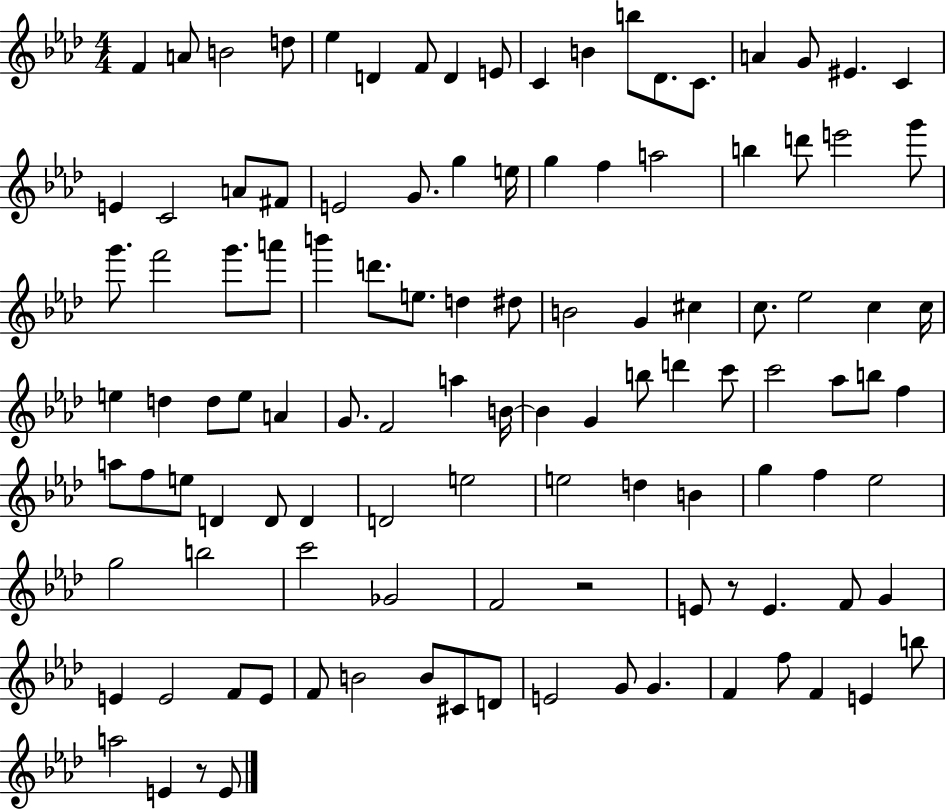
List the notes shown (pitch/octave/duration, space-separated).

F4/q A4/e B4/h D5/e Eb5/q D4/q F4/e D4/q E4/e C4/q B4/q B5/e Db4/e. C4/e. A4/q G4/e E#4/q. C4/q E4/q C4/h A4/e F#4/e E4/h G4/e. G5/q E5/s G5/q F5/q A5/h B5/q D6/e E6/h G6/e G6/e. F6/h G6/e. A6/e B6/q D6/e. E5/e. D5/q D#5/e B4/h G4/q C#5/q C5/e. Eb5/h C5/q C5/s E5/q D5/q D5/e E5/e A4/q G4/e. F4/h A5/q B4/s B4/q G4/q B5/e D6/q C6/e C6/h Ab5/e B5/e F5/q A5/e F5/e E5/e D4/q D4/e D4/q D4/h E5/h E5/h D5/q B4/q G5/q F5/q Eb5/h G5/h B5/h C6/h Gb4/h F4/h R/h E4/e R/e E4/q. F4/e G4/q E4/q E4/h F4/e E4/e F4/e B4/h B4/e C#4/e D4/e E4/h G4/e G4/q. F4/q F5/e F4/q E4/q B5/e A5/h E4/q R/e E4/e